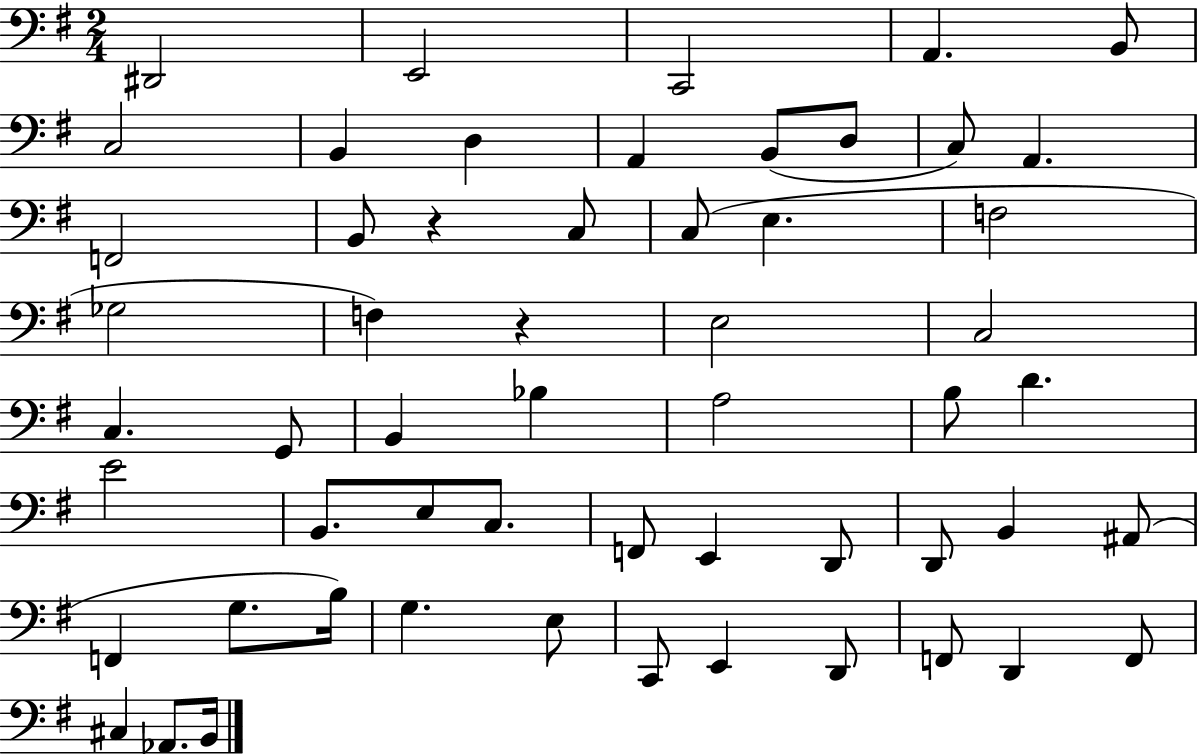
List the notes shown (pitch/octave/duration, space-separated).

D#2/h E2/h C2/h A2/q. B2/e C3/h B2/q D3/q A2/q B2/e D3/e C3/e A2/q. F2/h B2/e R/q C3/e C3/e E3/q. F3/h Gb3/h F3/q R/q E3/h C3/h C3/q. G2/e B2/q Bb3/q A3/h B3/e D4/q. E4/h B2/e. E3/e C3/e. F2/e E2/q D2/e D2/e B2/q A#2/e F2/q G3/e. B3/s G3/q. E3/e C2/e E2/q D2/e F2/e D2/q F2/e C#3/q Ab2/e. B2/s